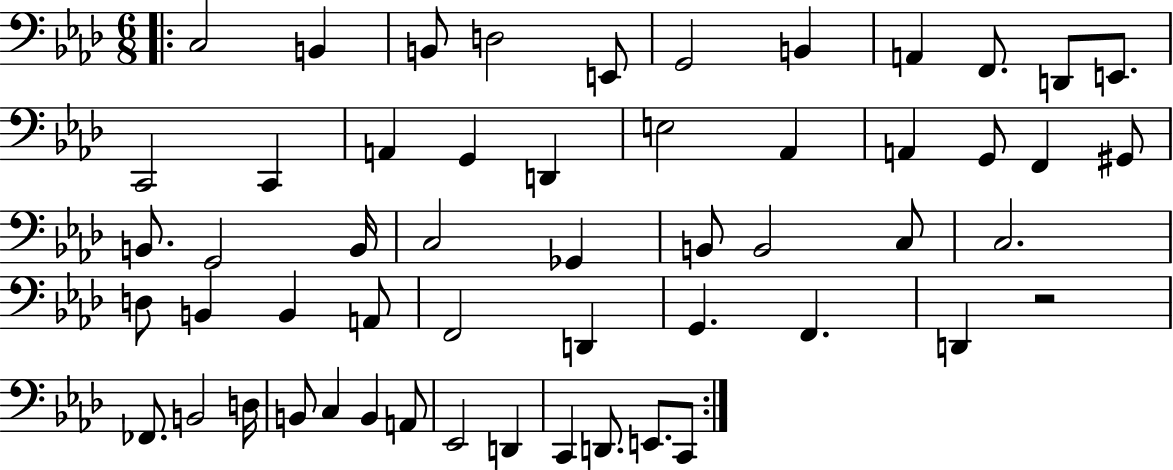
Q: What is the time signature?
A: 6/8